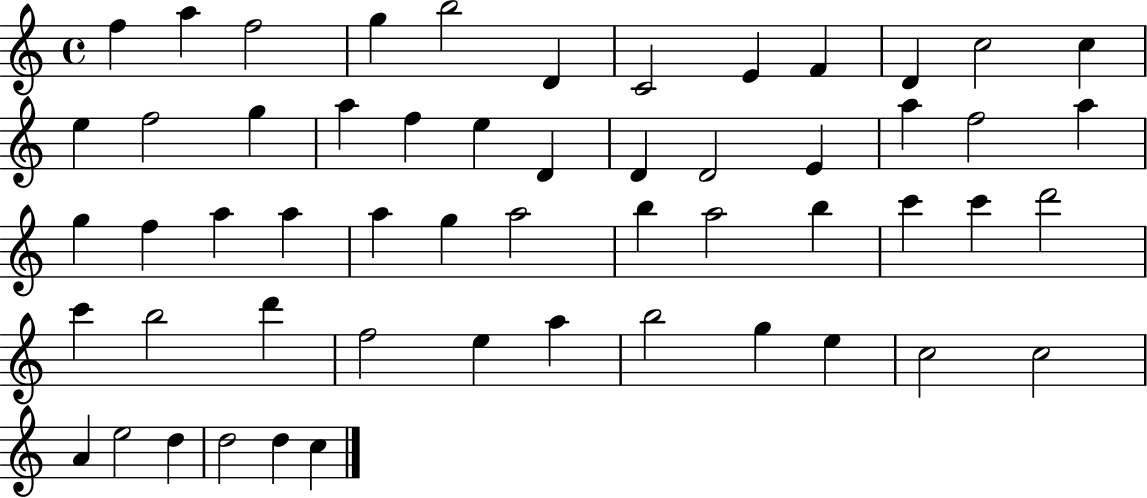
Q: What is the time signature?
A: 4/4